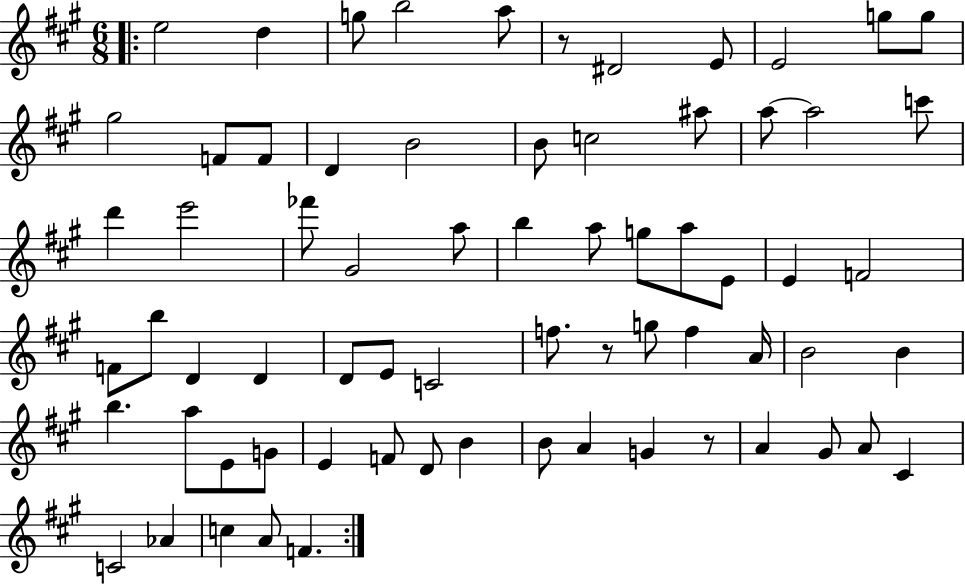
X:1
T:
M:6/8
L:1/8
K:A
|: e4 d2 | =g b4 a | z ^D4 E | E4 =g =g |
g4 =F =F | D2 B4 | B =c4 ^a | a- a4 =c' |
d'2 e'4 | _f' G4 a | b2 a =g a E | E2 =F4 |
=F b D2 D2 | D E =C4 | =f3/2 z =g =f2 A/2 | B4 B2 |
b3 a E =G | E2 =F D B2 | B A2 =G2 z | A2 G A C2 |
=C4 _A2 | =c2 A =F3 :|